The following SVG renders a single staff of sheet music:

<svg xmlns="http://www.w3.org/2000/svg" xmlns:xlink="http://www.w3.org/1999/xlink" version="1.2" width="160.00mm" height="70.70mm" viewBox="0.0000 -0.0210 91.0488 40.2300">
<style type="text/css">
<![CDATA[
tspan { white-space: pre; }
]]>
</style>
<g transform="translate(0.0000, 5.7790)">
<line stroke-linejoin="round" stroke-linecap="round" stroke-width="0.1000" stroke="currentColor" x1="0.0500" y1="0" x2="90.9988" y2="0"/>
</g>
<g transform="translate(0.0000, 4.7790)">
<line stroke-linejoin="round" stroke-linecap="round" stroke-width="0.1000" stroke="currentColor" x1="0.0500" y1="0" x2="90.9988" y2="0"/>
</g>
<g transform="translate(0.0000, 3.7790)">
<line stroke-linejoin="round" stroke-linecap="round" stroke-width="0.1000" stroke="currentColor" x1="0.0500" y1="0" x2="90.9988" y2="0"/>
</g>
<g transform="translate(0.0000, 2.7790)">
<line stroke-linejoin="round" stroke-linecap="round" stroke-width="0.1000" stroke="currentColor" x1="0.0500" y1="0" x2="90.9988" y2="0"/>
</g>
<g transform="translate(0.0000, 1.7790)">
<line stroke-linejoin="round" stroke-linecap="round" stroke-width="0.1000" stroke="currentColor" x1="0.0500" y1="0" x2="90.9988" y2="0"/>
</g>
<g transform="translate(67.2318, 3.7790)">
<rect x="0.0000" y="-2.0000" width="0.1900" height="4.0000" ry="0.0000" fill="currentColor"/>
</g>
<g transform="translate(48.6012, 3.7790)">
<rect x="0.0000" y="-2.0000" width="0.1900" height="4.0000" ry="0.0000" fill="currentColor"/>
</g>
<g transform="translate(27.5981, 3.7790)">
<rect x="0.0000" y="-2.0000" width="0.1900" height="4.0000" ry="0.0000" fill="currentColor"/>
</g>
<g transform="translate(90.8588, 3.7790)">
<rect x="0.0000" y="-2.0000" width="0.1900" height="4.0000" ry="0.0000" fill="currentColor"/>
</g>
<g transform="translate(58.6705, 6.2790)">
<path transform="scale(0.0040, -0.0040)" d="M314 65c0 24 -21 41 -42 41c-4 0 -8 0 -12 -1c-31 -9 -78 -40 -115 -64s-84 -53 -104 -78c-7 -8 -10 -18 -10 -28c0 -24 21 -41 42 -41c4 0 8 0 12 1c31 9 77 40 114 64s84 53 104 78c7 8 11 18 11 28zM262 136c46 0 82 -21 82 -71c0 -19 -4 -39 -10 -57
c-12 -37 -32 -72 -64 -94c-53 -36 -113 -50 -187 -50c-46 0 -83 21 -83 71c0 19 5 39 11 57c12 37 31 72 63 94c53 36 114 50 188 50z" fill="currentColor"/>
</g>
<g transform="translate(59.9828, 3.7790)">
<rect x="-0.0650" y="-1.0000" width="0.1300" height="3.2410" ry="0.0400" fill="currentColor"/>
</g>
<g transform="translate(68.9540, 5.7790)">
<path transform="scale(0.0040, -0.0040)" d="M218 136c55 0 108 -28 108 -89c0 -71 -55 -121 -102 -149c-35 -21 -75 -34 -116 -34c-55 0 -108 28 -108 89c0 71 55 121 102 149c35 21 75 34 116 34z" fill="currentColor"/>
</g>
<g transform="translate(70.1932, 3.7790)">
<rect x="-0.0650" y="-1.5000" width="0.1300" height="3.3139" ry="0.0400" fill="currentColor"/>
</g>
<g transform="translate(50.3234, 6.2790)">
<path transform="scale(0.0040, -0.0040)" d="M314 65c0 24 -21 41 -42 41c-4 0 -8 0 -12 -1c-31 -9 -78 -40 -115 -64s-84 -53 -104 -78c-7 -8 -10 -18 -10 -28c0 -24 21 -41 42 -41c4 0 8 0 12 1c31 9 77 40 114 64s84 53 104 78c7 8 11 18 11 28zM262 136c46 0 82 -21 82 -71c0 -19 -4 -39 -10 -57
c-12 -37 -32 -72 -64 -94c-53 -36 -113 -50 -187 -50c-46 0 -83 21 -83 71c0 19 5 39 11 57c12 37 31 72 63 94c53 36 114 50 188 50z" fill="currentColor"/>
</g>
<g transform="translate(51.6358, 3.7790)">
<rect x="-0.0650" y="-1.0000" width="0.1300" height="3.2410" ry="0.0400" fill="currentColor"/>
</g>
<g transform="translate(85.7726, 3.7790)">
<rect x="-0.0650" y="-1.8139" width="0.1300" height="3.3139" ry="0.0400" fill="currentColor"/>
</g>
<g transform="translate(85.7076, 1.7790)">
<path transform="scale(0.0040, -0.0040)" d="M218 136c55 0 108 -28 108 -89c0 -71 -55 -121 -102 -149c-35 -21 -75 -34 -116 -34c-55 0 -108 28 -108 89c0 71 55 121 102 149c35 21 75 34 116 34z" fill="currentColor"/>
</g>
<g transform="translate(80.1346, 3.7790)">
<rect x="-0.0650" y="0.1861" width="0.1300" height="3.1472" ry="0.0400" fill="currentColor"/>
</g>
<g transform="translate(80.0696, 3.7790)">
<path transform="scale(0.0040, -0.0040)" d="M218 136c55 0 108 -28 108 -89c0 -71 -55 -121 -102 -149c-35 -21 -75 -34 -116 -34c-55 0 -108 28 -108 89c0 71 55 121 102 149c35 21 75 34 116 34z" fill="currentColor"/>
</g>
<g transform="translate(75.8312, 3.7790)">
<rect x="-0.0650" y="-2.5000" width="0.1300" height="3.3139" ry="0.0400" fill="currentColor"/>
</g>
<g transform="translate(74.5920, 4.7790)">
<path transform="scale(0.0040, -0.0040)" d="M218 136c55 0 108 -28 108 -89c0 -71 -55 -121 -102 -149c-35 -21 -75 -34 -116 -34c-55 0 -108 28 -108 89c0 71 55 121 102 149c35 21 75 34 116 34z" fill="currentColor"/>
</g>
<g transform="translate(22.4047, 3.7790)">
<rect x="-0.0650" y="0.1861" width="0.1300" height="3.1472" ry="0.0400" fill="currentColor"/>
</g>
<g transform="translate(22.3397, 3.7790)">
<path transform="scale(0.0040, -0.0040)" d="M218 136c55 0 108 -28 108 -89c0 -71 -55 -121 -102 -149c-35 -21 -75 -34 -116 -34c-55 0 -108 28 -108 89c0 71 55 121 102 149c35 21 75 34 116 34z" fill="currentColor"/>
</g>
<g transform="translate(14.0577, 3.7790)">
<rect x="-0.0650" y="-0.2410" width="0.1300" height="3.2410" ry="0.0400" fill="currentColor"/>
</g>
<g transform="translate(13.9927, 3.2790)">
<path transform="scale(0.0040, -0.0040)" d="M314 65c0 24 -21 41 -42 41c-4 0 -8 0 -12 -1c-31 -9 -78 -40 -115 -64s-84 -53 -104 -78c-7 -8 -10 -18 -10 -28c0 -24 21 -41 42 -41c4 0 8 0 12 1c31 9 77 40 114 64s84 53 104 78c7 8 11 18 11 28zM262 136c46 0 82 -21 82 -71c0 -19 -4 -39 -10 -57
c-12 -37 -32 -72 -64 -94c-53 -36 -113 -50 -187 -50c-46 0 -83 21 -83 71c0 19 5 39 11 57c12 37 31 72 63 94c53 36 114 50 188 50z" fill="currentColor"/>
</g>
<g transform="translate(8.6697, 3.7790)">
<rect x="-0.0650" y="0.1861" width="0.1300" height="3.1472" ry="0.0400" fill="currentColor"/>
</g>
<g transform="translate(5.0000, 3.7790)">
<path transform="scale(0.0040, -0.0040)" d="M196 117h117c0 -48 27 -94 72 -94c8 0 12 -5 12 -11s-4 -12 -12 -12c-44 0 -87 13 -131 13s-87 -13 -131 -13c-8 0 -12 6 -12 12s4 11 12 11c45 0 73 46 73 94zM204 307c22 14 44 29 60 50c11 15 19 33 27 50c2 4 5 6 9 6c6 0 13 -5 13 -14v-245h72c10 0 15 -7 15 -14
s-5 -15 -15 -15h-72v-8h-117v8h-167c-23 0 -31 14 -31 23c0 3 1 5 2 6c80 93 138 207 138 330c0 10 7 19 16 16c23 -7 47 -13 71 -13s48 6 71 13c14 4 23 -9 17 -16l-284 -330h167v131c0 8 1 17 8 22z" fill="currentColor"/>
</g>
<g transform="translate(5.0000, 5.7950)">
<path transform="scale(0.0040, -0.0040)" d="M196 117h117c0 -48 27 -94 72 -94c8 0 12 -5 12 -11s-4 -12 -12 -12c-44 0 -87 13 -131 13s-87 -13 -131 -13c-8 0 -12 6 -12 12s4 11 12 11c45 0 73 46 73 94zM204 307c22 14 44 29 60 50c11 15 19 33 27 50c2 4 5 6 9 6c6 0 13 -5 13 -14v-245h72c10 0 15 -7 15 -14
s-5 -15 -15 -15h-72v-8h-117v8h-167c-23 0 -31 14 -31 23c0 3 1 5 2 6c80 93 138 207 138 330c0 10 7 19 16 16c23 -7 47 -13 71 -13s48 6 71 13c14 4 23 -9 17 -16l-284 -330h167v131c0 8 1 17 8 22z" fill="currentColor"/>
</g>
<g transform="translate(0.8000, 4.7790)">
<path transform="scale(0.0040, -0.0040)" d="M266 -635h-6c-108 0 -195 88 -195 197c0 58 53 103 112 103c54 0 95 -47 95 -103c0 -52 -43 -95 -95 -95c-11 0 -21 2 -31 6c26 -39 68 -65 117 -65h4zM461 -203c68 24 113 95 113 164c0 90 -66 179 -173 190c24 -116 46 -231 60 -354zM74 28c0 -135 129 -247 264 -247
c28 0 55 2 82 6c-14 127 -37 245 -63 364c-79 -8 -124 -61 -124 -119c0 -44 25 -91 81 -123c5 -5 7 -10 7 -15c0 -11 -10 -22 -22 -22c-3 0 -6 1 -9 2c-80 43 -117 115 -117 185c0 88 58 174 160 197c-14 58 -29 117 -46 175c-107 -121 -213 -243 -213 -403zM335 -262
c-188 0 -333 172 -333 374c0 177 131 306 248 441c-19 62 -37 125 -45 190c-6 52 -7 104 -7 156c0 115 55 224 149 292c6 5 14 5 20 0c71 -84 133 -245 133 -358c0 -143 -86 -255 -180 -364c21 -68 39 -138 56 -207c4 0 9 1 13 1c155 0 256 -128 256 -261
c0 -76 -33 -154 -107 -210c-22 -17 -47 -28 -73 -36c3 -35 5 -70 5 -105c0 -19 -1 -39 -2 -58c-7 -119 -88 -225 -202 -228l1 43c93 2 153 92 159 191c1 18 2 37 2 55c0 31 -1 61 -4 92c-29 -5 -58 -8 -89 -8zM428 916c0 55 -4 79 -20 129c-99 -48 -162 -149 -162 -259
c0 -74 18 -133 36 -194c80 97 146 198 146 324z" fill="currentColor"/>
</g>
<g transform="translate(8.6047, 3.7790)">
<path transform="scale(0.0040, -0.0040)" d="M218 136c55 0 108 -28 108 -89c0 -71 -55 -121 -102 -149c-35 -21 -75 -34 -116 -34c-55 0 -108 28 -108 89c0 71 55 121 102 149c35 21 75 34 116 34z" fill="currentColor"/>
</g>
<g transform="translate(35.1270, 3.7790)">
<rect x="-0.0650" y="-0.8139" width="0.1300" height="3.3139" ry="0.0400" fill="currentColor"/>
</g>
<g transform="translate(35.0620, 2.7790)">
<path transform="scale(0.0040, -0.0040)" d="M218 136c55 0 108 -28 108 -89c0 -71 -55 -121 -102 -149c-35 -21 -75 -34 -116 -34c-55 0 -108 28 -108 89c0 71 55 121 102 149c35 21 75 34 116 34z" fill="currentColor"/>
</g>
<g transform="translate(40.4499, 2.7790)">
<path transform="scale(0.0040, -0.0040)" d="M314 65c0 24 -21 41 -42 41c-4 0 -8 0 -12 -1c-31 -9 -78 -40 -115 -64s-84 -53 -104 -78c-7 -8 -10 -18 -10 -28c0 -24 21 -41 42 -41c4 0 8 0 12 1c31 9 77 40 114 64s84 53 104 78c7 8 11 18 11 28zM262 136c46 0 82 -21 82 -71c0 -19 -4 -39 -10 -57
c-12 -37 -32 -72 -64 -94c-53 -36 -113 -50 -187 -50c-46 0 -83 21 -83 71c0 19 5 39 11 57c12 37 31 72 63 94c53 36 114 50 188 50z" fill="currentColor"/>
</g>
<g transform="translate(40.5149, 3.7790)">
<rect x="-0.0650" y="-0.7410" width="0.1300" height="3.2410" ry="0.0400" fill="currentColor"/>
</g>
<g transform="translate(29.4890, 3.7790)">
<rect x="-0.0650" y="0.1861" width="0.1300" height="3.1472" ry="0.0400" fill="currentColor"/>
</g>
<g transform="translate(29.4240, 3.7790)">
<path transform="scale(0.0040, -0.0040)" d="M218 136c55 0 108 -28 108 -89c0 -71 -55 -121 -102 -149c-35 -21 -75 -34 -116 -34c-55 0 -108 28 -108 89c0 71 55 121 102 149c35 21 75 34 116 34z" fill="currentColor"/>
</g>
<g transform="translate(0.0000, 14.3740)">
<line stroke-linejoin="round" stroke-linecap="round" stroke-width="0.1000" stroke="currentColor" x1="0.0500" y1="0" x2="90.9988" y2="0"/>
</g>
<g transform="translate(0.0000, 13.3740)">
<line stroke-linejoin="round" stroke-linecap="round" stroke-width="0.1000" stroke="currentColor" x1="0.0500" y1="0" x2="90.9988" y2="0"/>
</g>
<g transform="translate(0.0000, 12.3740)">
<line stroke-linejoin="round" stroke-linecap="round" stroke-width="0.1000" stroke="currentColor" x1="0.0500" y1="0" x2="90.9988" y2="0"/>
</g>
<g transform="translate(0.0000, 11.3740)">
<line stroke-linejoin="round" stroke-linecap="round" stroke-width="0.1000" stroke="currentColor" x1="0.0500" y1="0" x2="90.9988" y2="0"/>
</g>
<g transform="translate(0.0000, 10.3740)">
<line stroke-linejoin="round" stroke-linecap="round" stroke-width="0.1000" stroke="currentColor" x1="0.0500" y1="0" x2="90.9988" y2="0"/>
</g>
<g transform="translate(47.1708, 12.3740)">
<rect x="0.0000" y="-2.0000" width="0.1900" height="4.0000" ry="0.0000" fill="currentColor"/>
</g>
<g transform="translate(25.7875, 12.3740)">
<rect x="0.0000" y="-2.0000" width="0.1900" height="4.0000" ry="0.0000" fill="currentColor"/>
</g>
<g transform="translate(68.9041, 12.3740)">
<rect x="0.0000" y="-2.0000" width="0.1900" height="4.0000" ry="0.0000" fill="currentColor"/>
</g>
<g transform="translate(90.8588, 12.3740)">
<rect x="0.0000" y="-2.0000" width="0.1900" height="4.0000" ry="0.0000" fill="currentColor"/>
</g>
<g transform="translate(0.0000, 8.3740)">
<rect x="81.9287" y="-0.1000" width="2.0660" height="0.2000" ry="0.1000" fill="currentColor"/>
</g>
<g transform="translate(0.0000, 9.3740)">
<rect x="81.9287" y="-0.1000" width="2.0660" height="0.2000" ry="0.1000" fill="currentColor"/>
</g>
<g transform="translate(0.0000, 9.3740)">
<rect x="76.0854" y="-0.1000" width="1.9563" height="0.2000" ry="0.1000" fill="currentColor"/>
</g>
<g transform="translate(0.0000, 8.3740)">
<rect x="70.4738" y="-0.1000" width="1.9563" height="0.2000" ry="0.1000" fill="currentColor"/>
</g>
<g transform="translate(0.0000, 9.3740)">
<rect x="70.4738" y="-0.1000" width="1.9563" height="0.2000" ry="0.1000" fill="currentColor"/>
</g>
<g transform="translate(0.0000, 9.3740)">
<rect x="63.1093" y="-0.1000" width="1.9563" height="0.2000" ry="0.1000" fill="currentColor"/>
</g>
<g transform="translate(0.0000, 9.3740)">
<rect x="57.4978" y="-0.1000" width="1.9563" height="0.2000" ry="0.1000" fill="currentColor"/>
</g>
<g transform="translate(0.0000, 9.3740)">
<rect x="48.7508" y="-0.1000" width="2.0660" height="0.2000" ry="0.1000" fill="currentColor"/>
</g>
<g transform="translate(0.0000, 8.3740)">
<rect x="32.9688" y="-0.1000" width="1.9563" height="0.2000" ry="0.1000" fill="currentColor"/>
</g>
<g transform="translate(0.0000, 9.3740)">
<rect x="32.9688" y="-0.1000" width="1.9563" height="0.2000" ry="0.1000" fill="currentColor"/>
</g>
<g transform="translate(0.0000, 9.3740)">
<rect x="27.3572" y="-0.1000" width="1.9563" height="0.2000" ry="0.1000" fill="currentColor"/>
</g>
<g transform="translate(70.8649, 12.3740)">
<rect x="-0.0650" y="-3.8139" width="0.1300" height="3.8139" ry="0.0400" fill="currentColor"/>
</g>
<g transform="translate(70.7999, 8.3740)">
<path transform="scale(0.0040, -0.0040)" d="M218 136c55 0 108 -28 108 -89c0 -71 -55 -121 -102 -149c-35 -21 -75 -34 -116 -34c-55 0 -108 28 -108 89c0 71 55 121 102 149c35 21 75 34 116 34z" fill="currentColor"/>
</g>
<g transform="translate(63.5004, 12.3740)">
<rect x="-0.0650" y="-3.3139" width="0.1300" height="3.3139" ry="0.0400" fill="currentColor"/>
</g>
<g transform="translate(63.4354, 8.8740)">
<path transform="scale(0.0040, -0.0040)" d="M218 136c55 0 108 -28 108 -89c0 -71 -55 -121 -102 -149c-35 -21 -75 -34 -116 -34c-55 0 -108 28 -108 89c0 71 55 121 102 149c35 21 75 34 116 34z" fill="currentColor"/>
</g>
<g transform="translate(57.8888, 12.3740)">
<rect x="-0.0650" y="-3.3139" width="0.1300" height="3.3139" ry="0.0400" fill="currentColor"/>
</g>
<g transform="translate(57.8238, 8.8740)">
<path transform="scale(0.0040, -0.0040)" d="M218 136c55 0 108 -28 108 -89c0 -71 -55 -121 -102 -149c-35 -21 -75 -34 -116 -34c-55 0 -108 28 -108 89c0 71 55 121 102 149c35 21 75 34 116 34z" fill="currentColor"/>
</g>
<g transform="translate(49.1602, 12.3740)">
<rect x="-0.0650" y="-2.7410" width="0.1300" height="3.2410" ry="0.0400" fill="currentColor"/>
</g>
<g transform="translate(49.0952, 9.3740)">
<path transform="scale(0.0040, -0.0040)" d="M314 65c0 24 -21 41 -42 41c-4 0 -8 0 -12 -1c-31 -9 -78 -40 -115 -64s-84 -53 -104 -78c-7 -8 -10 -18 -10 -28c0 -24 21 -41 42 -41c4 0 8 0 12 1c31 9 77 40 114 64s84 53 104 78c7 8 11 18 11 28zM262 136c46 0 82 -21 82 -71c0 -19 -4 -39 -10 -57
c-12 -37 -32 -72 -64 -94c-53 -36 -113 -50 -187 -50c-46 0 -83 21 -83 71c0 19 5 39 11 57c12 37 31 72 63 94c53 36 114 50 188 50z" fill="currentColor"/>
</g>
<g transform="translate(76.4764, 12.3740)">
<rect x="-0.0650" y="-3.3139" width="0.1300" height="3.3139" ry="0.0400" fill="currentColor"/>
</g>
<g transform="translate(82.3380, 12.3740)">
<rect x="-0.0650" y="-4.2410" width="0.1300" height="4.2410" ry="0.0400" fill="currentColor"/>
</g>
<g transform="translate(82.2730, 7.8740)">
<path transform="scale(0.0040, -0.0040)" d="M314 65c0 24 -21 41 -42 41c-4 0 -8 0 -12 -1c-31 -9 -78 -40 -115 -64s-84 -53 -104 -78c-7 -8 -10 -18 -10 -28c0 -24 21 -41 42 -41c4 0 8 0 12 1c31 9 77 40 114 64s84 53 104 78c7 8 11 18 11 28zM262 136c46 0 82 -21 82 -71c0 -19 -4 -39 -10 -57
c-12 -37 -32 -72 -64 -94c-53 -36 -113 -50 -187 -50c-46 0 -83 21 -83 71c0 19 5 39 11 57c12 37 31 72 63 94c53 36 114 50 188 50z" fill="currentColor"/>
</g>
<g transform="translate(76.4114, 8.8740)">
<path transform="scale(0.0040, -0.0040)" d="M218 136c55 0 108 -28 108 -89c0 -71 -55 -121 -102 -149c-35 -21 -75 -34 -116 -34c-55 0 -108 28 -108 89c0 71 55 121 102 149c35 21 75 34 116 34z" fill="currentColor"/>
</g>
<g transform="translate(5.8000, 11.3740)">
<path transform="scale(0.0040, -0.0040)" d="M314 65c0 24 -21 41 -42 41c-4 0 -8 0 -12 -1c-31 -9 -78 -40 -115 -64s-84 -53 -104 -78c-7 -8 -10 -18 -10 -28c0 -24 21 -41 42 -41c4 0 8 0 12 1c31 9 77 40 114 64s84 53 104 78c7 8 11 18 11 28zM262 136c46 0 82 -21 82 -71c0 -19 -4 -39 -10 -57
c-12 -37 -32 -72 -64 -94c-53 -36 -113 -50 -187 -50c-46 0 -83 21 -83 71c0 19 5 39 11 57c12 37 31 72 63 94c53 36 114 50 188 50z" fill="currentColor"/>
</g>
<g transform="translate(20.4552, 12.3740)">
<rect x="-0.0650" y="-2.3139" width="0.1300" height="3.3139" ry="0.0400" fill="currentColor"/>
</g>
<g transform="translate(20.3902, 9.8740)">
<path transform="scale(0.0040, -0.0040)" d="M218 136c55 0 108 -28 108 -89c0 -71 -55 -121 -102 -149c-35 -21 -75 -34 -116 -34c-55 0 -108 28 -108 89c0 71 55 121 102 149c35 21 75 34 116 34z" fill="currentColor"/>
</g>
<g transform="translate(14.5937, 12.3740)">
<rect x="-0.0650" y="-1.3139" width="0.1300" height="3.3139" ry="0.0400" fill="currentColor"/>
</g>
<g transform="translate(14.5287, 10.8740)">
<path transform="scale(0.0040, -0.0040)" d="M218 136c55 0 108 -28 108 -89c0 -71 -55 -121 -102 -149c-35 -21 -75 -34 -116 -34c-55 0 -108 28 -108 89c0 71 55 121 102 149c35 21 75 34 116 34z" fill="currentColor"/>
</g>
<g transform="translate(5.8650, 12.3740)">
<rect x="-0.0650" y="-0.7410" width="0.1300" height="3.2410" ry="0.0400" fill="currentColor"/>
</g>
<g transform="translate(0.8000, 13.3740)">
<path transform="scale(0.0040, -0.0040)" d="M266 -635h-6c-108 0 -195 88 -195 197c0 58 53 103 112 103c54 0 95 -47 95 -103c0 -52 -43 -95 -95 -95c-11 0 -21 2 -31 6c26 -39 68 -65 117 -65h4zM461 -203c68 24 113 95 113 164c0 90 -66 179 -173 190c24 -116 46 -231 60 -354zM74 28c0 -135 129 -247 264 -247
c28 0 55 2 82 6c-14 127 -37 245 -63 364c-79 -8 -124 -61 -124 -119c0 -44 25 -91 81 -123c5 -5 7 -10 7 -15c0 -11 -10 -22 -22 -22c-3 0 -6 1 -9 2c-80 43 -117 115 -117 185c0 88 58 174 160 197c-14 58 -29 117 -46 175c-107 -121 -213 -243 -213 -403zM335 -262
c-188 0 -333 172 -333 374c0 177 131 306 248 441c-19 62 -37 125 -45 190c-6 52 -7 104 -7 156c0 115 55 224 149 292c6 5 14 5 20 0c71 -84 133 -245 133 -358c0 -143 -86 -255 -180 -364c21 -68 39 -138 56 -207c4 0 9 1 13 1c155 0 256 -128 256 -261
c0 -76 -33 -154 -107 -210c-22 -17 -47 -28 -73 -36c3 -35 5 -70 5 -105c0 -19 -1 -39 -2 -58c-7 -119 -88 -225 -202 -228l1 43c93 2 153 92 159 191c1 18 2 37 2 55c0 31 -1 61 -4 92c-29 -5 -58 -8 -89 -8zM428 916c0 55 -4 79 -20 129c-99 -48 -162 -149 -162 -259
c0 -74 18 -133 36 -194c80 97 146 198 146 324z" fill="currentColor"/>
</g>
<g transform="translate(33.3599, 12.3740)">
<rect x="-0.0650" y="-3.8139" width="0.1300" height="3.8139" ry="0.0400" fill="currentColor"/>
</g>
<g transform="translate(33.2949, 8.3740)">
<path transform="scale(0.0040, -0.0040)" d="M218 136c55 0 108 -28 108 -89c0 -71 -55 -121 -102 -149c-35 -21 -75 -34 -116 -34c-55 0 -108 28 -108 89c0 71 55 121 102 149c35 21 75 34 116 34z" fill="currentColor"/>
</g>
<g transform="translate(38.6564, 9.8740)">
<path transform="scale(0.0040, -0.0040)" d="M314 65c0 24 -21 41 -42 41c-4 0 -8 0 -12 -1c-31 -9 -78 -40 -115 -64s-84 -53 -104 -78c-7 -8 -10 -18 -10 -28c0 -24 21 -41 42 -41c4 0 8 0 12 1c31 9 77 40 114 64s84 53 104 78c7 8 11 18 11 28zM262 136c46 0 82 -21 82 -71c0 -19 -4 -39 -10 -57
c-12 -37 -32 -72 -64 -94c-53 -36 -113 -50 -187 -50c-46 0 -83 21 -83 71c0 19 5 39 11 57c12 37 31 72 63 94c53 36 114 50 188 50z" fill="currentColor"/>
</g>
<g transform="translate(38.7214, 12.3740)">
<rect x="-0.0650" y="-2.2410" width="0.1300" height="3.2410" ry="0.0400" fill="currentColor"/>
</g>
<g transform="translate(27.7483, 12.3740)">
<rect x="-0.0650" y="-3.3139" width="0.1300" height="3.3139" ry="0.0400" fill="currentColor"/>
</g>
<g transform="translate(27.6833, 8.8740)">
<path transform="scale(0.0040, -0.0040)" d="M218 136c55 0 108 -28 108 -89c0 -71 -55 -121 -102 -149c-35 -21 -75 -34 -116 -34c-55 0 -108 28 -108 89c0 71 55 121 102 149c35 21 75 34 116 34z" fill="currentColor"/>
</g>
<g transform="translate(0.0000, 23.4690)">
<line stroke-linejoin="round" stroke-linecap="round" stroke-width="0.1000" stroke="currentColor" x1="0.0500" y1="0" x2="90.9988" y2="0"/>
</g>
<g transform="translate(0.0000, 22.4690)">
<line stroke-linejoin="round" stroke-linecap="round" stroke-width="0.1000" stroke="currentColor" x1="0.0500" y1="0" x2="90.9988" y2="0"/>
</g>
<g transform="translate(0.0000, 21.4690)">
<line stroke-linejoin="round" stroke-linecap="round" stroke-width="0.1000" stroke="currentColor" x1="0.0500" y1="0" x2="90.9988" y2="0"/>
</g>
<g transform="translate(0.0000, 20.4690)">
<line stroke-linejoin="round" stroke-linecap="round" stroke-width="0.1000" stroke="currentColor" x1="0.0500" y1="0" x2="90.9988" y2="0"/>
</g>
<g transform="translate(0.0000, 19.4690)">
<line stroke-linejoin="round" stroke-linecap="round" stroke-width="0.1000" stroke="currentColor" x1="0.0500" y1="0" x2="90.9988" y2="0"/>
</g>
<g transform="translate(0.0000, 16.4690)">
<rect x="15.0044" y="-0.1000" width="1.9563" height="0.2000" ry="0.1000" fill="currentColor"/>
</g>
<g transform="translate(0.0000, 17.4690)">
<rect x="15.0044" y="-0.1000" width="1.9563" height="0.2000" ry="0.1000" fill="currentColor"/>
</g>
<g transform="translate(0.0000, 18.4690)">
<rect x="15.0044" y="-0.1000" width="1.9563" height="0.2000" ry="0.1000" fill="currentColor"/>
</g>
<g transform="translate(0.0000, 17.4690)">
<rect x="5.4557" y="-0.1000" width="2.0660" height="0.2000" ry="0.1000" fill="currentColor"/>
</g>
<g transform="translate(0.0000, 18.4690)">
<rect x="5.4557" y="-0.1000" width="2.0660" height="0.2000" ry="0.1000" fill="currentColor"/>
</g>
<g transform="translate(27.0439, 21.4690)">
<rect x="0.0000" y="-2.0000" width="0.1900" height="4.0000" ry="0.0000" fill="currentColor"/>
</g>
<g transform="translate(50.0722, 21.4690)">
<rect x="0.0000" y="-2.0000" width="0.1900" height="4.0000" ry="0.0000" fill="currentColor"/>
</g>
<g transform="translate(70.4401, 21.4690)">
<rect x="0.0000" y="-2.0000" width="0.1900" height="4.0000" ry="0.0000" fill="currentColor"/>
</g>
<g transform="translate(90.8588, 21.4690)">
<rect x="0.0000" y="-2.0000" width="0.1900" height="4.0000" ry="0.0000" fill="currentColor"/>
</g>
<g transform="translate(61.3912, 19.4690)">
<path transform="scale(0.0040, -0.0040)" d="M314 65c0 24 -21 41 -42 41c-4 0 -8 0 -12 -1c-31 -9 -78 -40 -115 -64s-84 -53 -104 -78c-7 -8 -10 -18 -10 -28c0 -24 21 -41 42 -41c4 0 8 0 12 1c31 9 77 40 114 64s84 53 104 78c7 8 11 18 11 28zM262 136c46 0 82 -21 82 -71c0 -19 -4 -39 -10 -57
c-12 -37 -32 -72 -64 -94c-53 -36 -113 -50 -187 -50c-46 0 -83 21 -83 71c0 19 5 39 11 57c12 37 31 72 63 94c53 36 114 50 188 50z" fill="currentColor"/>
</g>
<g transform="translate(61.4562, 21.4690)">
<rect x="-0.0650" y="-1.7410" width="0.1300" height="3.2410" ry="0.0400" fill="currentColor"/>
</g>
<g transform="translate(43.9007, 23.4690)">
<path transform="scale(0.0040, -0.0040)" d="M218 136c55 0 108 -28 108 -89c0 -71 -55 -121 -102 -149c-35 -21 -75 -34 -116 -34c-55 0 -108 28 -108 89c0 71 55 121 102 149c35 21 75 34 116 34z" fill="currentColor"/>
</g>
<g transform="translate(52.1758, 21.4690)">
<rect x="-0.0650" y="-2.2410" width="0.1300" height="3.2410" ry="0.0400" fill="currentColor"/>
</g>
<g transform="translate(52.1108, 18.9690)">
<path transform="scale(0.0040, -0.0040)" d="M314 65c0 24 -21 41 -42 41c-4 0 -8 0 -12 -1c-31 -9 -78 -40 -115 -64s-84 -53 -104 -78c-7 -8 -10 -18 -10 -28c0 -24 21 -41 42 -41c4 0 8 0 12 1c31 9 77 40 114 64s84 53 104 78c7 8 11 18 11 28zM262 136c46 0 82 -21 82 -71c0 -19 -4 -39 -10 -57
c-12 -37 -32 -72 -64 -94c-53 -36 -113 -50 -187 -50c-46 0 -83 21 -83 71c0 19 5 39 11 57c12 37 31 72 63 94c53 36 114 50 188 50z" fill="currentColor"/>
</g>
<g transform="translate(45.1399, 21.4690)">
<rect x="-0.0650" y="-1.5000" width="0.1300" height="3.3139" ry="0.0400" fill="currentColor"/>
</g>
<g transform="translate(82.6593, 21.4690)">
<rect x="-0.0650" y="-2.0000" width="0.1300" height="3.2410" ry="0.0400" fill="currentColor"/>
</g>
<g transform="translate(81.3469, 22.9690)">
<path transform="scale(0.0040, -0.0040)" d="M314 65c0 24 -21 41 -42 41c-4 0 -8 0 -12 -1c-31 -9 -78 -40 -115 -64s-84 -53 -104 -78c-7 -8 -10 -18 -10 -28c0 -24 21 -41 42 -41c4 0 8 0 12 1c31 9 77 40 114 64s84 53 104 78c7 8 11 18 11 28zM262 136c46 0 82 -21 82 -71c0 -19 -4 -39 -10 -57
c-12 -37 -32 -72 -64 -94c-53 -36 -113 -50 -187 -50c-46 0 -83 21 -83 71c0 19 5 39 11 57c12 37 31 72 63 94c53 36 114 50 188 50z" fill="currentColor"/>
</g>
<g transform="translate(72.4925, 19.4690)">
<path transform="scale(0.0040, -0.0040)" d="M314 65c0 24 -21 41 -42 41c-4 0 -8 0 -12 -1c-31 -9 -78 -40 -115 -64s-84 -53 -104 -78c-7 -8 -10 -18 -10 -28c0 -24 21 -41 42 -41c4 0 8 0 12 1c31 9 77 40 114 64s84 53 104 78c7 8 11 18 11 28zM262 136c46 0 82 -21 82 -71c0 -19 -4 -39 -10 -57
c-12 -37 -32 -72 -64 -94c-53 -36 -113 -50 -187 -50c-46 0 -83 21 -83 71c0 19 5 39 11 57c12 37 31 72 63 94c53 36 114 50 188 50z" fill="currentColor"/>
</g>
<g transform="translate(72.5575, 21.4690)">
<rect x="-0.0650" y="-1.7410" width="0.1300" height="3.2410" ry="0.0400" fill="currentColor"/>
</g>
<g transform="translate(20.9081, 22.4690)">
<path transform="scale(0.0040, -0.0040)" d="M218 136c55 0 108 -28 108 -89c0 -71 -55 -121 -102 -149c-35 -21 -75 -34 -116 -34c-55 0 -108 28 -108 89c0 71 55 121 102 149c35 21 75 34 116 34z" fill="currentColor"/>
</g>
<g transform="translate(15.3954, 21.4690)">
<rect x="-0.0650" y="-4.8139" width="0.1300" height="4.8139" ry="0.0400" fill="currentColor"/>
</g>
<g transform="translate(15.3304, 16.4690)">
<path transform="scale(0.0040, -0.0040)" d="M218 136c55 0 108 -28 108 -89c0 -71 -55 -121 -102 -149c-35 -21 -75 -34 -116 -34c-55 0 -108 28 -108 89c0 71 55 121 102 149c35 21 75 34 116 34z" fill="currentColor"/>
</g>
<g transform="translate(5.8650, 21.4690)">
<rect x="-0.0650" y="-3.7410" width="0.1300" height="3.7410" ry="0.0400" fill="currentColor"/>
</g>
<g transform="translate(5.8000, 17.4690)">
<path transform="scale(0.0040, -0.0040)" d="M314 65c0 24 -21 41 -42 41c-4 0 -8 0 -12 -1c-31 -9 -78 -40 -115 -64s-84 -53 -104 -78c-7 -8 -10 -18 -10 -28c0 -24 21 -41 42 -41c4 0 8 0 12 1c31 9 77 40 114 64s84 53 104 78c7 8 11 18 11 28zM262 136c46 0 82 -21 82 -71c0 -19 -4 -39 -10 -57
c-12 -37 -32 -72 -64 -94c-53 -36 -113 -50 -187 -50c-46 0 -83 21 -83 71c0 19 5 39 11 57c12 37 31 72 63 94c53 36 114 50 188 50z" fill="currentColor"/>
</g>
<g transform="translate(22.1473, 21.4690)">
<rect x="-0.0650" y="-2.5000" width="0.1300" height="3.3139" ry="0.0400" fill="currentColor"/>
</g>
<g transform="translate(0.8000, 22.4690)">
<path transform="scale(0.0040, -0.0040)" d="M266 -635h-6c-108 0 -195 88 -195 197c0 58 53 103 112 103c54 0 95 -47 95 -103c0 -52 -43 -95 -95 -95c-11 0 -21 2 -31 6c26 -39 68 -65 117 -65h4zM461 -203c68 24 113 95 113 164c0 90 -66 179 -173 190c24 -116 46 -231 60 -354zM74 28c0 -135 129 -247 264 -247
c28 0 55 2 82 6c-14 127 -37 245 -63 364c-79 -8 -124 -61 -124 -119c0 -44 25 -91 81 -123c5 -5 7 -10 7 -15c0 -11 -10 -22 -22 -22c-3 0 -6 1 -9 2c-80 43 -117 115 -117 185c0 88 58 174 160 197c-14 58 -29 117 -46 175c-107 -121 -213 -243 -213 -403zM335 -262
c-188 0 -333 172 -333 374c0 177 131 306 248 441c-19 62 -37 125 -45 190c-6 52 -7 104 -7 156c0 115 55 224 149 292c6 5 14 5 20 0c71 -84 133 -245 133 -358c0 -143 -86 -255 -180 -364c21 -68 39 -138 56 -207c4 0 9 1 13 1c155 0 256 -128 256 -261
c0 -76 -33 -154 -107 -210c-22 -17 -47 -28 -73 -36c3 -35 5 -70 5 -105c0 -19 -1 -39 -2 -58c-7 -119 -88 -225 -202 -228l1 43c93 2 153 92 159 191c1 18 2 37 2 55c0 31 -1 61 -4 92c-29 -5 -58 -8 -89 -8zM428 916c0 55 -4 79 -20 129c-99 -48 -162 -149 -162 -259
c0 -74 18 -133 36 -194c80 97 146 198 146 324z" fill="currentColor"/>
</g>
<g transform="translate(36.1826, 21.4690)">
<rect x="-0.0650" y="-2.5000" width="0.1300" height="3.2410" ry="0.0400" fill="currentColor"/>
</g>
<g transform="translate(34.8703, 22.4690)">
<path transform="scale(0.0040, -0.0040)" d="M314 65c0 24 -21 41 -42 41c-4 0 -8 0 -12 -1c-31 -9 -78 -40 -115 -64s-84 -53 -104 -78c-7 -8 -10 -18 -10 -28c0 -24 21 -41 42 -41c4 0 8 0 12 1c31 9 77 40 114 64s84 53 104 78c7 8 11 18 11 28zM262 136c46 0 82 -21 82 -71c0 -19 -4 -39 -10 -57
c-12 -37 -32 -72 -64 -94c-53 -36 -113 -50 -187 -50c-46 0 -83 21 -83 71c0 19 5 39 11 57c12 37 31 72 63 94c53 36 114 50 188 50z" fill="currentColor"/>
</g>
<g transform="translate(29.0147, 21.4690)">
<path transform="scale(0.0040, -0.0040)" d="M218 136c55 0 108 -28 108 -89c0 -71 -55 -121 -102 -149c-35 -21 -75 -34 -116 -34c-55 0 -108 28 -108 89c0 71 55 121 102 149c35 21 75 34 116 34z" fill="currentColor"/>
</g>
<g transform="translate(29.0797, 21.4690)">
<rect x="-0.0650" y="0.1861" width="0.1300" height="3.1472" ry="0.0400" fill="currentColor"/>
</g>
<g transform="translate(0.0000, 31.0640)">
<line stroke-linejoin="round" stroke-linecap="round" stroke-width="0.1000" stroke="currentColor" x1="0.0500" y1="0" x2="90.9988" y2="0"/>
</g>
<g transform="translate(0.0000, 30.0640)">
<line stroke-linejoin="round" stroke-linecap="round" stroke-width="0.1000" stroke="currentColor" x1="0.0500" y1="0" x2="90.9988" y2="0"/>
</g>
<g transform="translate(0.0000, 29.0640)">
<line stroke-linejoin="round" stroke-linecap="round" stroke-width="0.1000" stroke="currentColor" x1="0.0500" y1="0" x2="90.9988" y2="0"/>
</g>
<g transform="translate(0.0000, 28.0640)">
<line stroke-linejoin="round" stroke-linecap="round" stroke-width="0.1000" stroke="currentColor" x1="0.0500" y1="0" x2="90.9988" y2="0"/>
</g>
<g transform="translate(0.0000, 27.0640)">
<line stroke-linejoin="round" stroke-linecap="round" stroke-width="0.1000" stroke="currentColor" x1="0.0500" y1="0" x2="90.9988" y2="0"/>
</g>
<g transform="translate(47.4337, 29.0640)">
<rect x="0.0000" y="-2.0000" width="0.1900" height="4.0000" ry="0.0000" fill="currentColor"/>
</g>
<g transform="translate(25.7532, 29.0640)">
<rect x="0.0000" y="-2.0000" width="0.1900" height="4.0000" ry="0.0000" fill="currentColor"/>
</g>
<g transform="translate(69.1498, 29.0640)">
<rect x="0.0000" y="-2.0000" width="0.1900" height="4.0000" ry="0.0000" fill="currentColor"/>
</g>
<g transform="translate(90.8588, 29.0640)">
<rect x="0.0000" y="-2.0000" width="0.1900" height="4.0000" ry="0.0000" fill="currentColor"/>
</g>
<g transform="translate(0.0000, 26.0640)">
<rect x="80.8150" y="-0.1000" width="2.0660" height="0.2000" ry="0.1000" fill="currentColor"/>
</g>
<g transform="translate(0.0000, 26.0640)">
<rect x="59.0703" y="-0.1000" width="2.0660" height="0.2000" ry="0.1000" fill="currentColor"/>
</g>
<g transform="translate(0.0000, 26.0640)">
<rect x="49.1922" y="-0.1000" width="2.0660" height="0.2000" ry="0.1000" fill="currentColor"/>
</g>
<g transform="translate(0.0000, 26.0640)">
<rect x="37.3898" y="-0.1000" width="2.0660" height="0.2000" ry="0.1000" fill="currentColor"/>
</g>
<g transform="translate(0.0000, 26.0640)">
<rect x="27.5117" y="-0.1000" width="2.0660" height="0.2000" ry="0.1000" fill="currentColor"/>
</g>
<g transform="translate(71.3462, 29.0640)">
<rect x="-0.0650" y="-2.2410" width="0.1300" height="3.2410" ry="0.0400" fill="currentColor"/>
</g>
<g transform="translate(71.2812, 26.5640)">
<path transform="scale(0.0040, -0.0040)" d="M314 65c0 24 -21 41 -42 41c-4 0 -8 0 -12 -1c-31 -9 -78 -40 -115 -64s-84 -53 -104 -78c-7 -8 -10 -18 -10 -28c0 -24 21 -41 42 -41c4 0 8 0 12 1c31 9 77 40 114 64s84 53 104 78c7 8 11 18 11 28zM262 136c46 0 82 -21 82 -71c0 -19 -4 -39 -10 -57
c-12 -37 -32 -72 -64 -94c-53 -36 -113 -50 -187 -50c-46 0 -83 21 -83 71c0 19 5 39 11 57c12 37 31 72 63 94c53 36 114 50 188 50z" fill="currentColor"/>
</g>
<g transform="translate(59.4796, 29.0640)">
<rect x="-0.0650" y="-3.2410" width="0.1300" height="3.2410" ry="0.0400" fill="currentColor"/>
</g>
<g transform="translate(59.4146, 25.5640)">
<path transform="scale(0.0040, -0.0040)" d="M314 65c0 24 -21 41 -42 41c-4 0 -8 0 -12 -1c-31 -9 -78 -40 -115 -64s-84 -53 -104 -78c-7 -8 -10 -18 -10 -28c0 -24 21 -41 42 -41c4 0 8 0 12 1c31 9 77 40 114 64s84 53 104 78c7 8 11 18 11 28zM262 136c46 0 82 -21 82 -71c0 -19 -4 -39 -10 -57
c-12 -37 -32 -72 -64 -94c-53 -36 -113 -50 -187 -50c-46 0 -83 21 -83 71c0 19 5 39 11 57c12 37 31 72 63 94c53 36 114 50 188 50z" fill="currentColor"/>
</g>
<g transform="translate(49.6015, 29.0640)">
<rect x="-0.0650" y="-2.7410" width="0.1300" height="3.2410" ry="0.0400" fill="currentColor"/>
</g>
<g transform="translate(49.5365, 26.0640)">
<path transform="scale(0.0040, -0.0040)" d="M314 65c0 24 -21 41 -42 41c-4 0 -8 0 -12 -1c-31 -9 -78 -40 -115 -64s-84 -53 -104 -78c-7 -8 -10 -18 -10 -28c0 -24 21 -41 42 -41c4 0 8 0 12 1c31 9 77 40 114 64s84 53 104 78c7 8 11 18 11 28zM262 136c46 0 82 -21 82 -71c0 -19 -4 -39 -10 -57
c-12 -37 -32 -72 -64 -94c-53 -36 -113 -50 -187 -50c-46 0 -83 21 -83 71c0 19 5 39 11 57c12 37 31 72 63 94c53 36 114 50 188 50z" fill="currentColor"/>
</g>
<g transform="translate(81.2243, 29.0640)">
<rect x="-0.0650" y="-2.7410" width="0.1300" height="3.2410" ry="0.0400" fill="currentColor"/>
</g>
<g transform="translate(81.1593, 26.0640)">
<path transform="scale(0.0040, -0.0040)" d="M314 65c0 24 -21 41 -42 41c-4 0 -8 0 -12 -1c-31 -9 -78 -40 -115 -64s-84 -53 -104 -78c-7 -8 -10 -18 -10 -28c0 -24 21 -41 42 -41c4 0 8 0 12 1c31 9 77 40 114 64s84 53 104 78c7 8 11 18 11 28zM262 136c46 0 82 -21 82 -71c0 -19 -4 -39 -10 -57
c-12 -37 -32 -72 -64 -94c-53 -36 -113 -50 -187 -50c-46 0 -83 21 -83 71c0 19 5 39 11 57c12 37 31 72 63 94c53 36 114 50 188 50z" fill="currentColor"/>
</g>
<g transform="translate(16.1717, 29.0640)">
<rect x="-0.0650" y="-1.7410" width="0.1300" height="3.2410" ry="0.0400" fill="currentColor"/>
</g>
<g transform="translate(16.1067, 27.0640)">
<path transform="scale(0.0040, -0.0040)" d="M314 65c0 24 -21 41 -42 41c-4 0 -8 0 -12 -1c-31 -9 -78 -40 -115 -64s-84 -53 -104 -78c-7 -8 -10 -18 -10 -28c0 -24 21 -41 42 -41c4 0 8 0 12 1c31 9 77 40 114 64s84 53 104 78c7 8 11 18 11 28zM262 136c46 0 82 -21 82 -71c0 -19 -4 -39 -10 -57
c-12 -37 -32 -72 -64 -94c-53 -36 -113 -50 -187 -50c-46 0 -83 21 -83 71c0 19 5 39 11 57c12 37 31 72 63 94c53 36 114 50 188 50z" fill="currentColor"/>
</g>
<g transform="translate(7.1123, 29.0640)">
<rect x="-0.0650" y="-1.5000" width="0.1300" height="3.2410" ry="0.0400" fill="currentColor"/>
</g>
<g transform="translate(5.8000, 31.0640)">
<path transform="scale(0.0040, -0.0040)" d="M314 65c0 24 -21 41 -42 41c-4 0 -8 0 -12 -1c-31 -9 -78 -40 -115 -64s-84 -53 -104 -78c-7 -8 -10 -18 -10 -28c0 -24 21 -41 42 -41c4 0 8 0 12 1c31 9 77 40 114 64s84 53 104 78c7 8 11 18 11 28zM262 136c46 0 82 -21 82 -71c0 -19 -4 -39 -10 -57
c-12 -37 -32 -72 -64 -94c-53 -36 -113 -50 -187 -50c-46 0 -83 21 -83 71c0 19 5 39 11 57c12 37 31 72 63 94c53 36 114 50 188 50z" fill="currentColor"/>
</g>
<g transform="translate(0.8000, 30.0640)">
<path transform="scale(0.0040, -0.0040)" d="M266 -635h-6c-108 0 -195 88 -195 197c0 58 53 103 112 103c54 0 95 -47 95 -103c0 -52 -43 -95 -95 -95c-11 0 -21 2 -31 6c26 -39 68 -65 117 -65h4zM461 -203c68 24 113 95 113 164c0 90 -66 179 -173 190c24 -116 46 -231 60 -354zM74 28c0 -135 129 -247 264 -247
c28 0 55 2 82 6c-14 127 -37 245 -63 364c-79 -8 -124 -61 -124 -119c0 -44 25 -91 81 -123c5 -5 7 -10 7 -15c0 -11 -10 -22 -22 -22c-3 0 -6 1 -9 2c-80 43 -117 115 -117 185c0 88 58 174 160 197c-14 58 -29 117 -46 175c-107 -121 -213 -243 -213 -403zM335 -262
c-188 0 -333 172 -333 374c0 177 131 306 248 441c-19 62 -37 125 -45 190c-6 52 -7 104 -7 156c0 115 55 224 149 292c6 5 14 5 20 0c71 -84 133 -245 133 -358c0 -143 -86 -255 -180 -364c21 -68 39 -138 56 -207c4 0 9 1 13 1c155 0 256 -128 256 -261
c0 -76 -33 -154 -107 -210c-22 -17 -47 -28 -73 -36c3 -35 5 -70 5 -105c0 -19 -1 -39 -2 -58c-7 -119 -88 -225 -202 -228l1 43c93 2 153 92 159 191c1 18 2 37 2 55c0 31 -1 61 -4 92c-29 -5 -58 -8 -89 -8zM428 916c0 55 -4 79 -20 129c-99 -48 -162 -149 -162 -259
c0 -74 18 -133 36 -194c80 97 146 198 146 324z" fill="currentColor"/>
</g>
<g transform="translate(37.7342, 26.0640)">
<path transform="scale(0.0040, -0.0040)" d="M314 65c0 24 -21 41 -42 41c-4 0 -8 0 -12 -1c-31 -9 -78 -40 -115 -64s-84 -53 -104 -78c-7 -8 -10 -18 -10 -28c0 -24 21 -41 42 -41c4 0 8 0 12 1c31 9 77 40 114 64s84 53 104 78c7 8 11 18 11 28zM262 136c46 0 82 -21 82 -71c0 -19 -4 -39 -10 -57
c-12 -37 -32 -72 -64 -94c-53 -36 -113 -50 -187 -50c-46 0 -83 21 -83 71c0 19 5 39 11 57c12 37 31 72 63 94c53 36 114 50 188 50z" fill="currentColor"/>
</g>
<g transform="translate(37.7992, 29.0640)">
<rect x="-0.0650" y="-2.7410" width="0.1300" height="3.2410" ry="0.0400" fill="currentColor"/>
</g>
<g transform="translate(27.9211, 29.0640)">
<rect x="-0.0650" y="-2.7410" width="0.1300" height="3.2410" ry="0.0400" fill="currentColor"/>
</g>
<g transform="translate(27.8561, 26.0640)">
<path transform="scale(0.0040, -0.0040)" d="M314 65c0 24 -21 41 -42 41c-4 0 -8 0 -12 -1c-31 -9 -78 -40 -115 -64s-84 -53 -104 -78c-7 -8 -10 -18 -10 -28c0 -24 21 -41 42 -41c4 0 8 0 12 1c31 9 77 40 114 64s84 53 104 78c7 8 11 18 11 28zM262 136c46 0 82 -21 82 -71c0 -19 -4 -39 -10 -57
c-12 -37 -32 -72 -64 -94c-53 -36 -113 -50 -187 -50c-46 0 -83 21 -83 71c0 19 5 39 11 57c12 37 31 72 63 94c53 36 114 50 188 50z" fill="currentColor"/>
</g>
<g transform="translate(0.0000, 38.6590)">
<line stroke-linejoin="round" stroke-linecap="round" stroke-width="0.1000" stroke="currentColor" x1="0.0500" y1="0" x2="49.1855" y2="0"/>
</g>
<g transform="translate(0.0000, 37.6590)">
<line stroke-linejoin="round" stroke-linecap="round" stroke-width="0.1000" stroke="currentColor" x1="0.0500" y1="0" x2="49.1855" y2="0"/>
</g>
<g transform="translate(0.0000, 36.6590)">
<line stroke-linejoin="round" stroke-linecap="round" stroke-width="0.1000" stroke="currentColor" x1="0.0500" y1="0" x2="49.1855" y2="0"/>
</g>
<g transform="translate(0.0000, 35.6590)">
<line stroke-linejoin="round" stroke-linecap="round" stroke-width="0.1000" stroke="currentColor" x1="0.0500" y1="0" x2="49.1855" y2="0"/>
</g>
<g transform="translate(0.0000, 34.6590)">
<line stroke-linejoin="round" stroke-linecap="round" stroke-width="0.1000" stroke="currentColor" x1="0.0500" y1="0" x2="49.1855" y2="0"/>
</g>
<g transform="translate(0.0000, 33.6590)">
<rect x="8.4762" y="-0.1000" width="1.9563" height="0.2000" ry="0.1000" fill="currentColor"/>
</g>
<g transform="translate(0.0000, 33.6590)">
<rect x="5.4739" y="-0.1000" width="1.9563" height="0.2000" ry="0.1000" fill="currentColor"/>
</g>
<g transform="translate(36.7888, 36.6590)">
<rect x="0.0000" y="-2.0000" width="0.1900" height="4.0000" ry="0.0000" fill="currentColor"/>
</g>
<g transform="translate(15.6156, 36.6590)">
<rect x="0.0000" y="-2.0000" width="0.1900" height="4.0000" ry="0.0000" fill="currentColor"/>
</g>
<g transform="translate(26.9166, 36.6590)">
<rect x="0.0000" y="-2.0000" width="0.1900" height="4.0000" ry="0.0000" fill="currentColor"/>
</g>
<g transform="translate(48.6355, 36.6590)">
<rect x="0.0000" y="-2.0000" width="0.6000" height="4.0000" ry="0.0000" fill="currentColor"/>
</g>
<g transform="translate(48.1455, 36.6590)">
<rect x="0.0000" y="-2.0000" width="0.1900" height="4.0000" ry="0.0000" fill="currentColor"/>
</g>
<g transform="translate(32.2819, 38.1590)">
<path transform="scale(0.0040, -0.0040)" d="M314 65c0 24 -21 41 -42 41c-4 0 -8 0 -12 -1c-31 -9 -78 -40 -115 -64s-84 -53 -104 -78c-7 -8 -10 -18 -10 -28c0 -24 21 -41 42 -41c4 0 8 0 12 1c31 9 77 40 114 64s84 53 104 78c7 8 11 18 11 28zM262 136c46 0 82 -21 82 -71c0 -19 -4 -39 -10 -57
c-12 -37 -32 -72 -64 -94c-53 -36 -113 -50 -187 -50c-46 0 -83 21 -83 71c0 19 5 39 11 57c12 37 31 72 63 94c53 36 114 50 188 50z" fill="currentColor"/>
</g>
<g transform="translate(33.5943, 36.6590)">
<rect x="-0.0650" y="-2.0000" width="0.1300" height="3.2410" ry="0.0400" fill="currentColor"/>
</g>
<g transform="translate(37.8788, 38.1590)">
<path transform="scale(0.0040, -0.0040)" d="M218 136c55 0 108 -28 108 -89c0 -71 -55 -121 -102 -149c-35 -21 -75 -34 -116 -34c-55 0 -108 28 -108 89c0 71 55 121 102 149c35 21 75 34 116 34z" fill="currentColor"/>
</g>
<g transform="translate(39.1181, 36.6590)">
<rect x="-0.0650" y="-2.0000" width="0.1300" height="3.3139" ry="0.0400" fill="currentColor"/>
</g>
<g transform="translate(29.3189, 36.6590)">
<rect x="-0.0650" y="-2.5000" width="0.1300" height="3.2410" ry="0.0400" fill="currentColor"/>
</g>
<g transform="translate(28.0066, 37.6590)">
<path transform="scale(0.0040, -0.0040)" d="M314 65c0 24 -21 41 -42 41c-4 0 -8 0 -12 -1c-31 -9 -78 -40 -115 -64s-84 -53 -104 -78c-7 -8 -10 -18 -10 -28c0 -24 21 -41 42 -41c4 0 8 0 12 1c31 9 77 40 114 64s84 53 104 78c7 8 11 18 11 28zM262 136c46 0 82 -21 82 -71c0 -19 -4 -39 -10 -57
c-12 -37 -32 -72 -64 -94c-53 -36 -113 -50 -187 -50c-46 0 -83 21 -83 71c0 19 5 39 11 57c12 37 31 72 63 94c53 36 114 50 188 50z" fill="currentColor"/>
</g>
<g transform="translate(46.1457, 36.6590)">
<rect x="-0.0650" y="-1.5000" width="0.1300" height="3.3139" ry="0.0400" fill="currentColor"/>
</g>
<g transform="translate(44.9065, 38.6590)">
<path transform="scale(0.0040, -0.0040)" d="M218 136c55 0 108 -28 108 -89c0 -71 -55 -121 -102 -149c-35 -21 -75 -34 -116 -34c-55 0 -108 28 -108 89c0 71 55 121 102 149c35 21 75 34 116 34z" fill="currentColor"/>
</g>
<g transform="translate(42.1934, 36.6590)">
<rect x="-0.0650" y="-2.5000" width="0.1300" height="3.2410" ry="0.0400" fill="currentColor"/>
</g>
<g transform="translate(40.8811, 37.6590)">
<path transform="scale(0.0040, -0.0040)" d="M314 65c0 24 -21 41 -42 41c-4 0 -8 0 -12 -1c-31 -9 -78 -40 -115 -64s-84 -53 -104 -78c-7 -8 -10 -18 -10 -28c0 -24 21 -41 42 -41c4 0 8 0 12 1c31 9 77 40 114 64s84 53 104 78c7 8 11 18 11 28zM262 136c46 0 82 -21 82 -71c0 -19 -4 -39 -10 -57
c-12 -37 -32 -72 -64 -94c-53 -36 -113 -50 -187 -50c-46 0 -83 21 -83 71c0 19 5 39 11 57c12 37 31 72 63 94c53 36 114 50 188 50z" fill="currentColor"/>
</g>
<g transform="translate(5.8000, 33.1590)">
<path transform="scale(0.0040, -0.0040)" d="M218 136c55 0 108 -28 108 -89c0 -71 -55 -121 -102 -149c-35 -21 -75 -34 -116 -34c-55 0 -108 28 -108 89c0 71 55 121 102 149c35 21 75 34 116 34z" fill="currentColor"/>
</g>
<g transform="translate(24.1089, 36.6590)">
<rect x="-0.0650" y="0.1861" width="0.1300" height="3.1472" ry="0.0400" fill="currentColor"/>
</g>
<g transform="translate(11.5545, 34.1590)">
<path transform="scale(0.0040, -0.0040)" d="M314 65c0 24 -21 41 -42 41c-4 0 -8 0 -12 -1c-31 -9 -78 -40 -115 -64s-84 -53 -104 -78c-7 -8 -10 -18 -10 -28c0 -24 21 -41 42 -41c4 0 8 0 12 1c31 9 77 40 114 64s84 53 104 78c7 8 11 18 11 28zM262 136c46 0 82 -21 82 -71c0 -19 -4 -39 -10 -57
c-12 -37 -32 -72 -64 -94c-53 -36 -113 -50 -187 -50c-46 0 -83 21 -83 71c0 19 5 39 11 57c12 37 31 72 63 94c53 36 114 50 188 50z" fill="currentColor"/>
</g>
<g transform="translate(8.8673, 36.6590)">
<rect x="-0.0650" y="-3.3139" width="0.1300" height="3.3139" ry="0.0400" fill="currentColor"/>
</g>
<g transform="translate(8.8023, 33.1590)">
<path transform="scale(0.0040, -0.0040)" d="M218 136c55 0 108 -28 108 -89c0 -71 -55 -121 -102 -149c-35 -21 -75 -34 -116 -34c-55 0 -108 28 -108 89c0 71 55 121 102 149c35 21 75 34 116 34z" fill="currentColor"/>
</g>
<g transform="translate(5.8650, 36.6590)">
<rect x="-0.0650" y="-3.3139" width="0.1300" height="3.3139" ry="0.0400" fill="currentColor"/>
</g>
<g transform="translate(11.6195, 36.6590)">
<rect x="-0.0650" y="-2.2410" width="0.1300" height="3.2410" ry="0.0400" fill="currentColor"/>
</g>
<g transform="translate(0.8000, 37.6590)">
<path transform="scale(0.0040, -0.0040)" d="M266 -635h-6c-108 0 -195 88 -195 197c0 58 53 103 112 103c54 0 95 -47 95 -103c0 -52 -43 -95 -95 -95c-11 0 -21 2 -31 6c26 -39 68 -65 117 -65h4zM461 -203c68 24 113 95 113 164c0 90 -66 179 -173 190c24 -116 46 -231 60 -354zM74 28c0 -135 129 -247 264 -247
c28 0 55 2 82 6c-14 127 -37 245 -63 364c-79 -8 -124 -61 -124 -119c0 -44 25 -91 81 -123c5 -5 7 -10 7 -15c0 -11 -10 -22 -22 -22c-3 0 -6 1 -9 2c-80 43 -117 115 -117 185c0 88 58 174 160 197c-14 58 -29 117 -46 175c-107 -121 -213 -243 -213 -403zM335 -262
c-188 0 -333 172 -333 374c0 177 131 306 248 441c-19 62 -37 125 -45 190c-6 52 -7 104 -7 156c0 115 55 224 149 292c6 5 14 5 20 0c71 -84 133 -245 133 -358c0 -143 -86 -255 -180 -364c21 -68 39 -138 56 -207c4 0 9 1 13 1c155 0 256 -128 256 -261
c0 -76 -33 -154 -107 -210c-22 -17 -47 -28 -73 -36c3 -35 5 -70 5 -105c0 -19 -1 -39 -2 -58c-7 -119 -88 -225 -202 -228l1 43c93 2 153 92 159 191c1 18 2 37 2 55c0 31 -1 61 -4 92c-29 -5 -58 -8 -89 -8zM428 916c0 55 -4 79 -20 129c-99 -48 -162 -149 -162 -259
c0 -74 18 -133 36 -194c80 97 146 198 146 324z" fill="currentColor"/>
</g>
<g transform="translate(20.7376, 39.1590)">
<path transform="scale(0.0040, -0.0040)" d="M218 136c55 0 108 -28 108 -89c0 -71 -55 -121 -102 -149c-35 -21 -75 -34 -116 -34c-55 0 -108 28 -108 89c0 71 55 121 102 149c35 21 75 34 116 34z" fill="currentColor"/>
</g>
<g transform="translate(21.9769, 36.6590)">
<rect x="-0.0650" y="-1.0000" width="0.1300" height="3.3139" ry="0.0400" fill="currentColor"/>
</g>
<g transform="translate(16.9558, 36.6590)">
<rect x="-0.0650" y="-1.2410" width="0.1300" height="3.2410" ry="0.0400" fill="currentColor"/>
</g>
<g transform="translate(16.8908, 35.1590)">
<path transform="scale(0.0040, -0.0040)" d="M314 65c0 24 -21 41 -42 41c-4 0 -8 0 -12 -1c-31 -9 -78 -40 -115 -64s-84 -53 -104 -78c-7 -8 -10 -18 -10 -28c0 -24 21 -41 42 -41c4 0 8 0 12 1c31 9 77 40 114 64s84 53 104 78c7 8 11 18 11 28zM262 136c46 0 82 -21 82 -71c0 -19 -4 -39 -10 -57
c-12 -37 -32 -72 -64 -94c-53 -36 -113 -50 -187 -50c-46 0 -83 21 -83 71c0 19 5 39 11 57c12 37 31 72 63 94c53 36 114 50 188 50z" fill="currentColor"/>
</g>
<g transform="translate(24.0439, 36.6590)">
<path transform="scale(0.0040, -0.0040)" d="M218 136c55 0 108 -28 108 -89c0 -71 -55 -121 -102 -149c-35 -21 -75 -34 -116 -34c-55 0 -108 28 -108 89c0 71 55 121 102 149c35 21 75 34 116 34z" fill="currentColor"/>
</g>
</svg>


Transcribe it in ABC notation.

X:1
T:
M:4/4
L:1/8
K:C
B2 c4 B2 | B2 d2 d4 | D4 D4 | E2 G2 B2 f2 |
d4 e2 g2 | b2 c'2 g4 | a4 b2 b2 | c'2 b2 d'4 |
c'4 e'2 G2 | B2 G4 E2 | g4 f4 | f4 F4 |
E4 f4 | a4 a4 | a4 b4 | g4 a4 |
b2 b2 g4 | e4 D2 B2 | G4 F4 | F2 G4 E2 |]